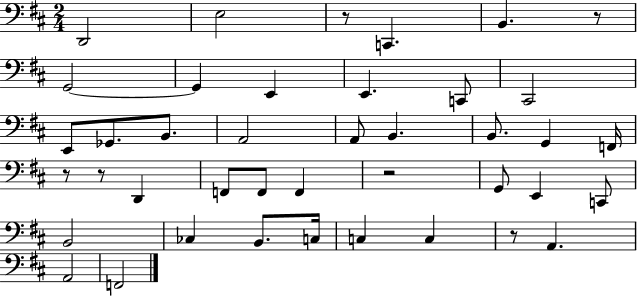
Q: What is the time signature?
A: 2/4